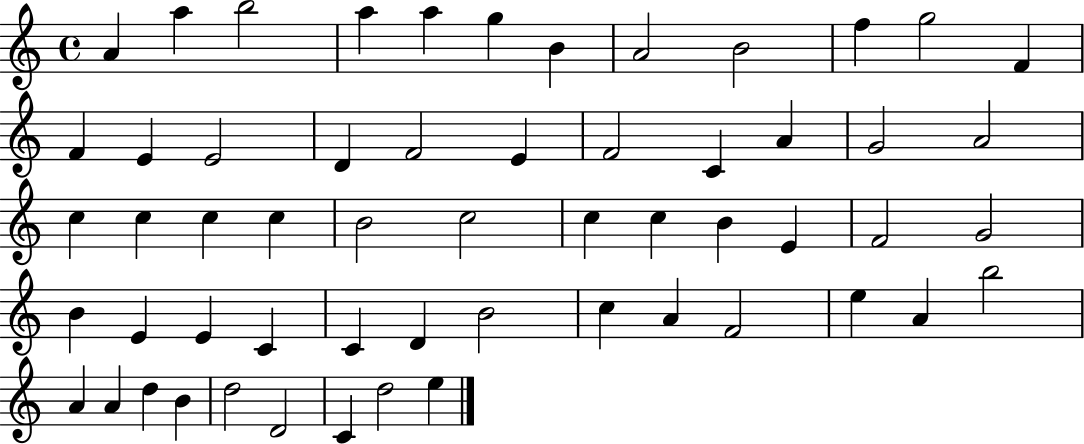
A4/q A5/q B5/h A5/q A5/q G5/q B4/q A4/h B4/h F5/q G5/h F4/q F4/q E4/q E4/h D4/q F4/h E4/q F4/h C4/q A4/q G4/h A4/h C5/q C5/q C5/q C5/q B4/h C5/h C5/q C5/q B4/q E4/q F4/h G4/h B4/q E4/q E4/q C4/q C4/q D4/q B4/h C5/q A4/q F4/h E5/q A4/q B5/h A4/q A4/q D5/q B4/q D5/h D4/h C4/q D5/h E5/q